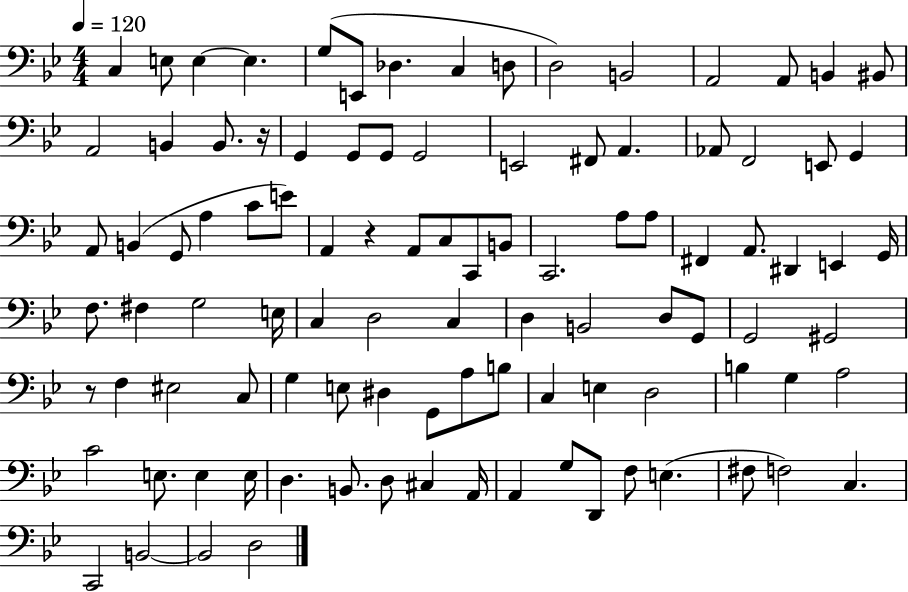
X:1
T:
M:4/4
L:1/8
Q:1/4=120
K:Bb clef=bass
C,2 =E, =E,2- =E,3 | (G, =E,, _D,3 C,2 =D, | D,4) =B,,4 | A,,4 A,, =B,,2 ^B,, |
A,,4 =B,,2 =B,,3/2 z/2 | G,,2 G,, G,, G,,4 | =E,,4 ^F,, A,,3 | _A,, F,,4 =E,, G,,2 |
A,, (=B,,2 G,, A,2 C =E) | A,,2 z2 A,, C, C,, =B,, | C,,6 A, A, | ^F,,2 A,,3/2 ^D,,2 =E,,2 G,,/2 |
F,3/2 ^F,2 G,4 =E,/2 | C,2 D,4 C,2 | D,2 =B,,4 D, G,, | G,,4 ^G,,4 |
z F,2 ^E,4 C, | G,2 =E, ^D,2 G,, A, =B, | C,2 =E,2 D,4 | =B,2 G,2 A,4 |
C4 =E,3/2 =E,2 =E,/2 | D,3 =B,,3/2 D, ^C,2 A,,/2 | A,,2 G, D,, F, (=E,3 | ^F, =F,4) C,3 |
C,,4 =B,,4- | =B,,4 D,4 |]